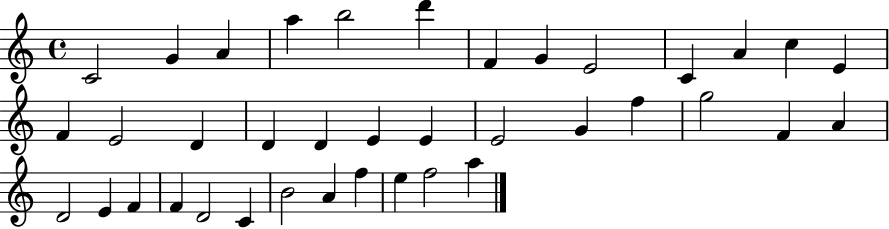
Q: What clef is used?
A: treble